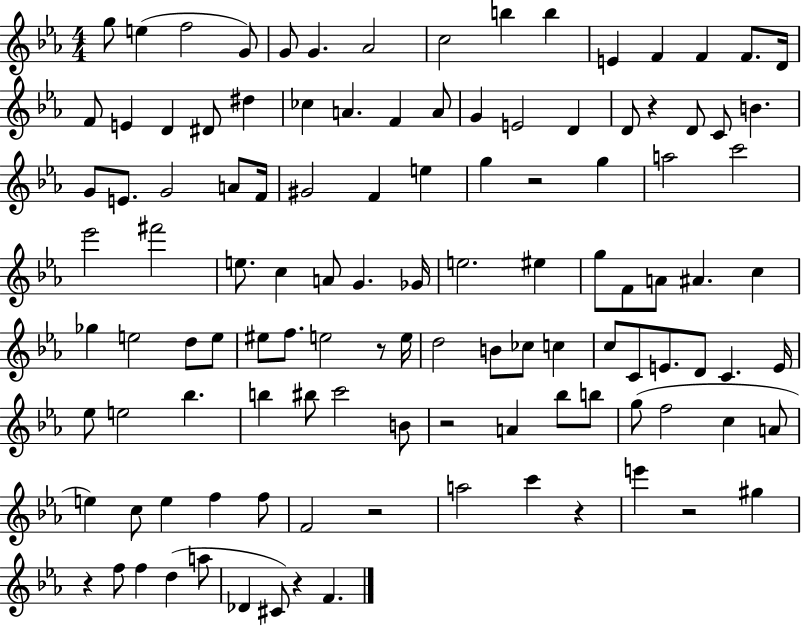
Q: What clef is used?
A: treble